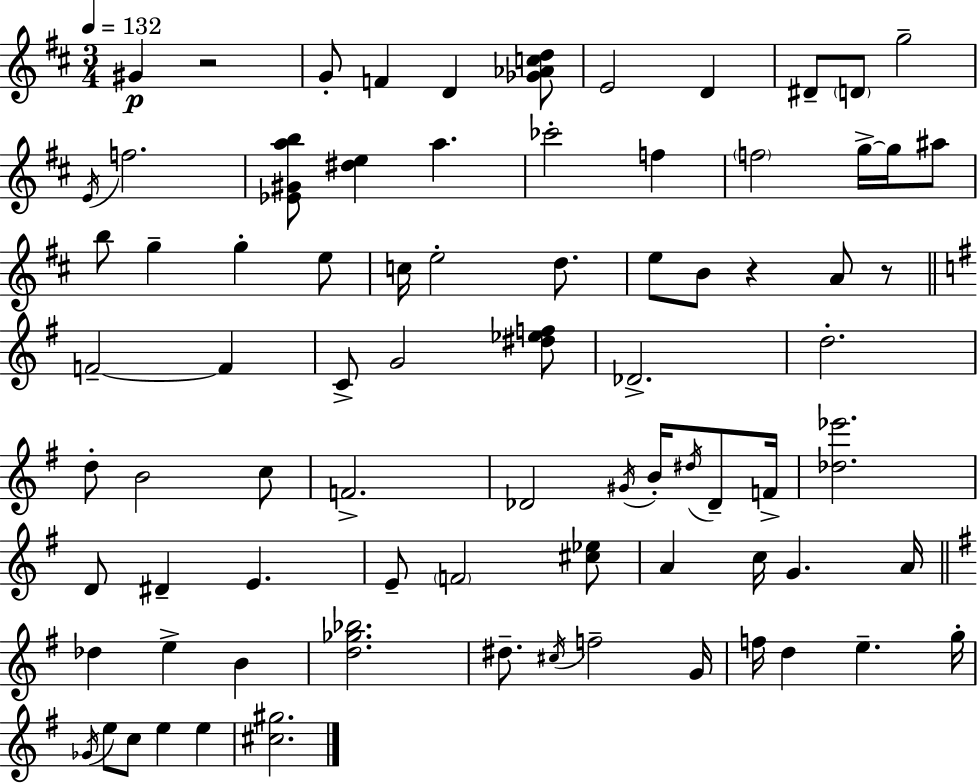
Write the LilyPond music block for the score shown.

{
  \clef treble
  \numericTimeSignature
  \time 3/4
  \key d \major
  \tempo 4 = 132
  gis'4\p r2 | g'8-. f'4 d'4 <ges' aes' c'' d''>8 | e'2 d'4 | dis'8-- \parenthesize d'8 g''2-- | \break \acciaccatura { e'16 } f''2. | <ees' gis' a'' b''>8 <dis'' e''>4 a''4. | ces'''2-. f''4 | \parenthesize f''2 g''16->~ g''16 ais''8 | \break b''8 g''4-- g''4-. e''8 | c''16 e''2-. d''8. | e''8 b'8 r4 a'8 r8 | \bar "||" \break \key e \minor f'2--~ f'4 | c'8-> g'2 <dis'' ees'' f''>8 | des'2.-> | d''2.-. | \break d''8-. b'2 c''8 | f'2.-> | des'2 \acciaccatura { gis'16 } b'16-. \acciaccatura { dis''16 } des'8-- f'16-> | <des'' ees'''>2. | \break d'8 dis'4-- e'4. | e'8-- \parenthesize f'2 <cis'' ees''>8 | a'4 c''16 g'4. a'16 | \bar "||" \break \key e \minor des''4 e''4-> b'4 | <d'' ges'' bes''>2. | dis''8.-- \acciaccatura { cis''16 } f''2-- g'16 | f''16 d''4 e''4.-- g''16-. | \break \acciaccatura { ges'16 } e''8 c''8 e''4 e''4 | <cis'' gis''>2. | \bar "|."
}